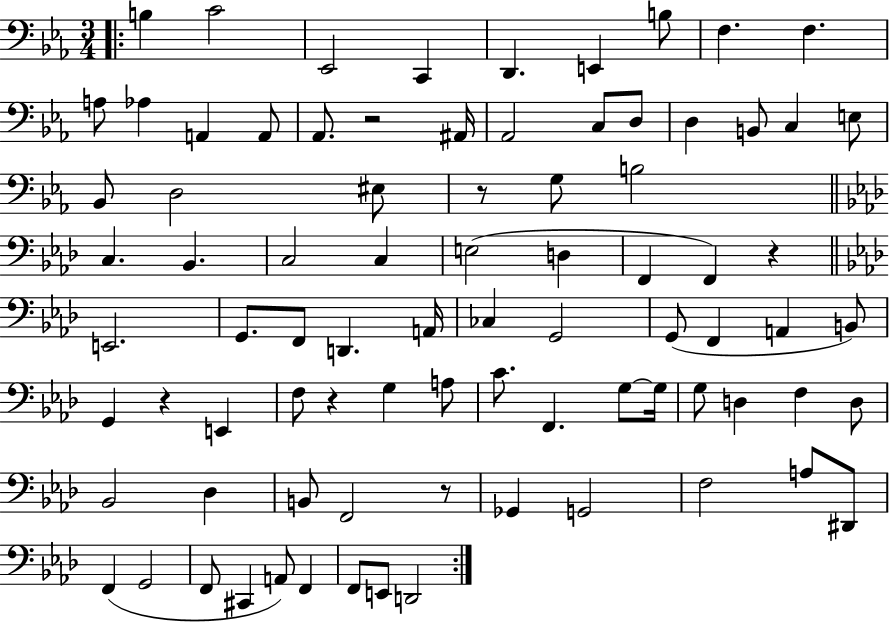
{
  \clef bass
  \numericTimeSignature
  \time 3/4
  \key ees \major
  \repeat volta 2 { \bar ".|:" b4 c'2 | ees,2 c,4 | d,4. e,4 b8 | f4. f4. | \break a8 aes4 a,4 a,8 | aes,8. r2 ais,16 | aes,2 c8 d8 | d4 b,8 c4 e8 | \break bes,8 d2 eis8 | r8 g8 b2 | \bar "||" \break \key aes \major c4. bes,4. | c2 c4 | e2( d4 | f,4 f,4) r4 | \break \bar "||" \break \key aes \major e,2. | g,8. f,8 d,4. a,16 | ces4 g,2 | g,8( f,4 a,4 b,8) | \break g,4 r4 e,4 | f8 r4 g4 a8 | c'8. f,4. g8~ g16 | g8 d4 f4 d8 | \break bes,2 des4 | b,8 f,2 r8 | ges,4 g,2 | f2 a8 dis,8 | \break f,4( g,2 | f,8 cis,4 a,8) f,4 | f,8 e,8 d,2 | }
}